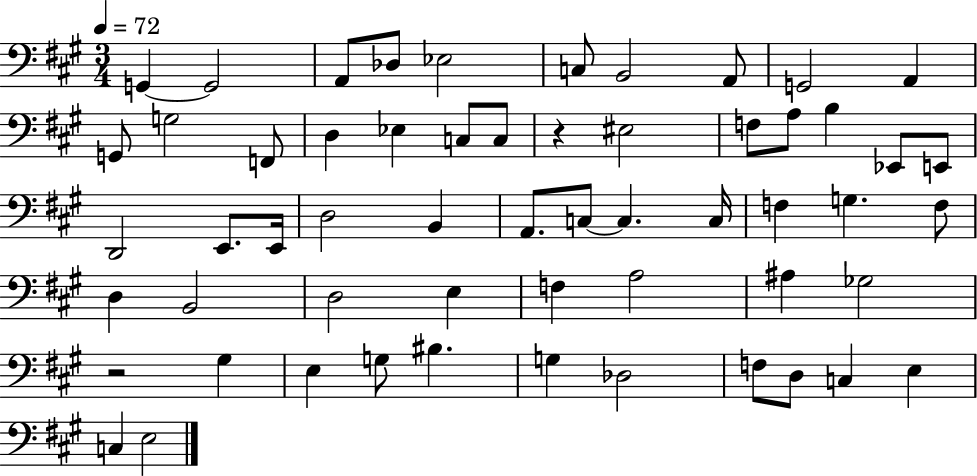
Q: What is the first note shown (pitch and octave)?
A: G2